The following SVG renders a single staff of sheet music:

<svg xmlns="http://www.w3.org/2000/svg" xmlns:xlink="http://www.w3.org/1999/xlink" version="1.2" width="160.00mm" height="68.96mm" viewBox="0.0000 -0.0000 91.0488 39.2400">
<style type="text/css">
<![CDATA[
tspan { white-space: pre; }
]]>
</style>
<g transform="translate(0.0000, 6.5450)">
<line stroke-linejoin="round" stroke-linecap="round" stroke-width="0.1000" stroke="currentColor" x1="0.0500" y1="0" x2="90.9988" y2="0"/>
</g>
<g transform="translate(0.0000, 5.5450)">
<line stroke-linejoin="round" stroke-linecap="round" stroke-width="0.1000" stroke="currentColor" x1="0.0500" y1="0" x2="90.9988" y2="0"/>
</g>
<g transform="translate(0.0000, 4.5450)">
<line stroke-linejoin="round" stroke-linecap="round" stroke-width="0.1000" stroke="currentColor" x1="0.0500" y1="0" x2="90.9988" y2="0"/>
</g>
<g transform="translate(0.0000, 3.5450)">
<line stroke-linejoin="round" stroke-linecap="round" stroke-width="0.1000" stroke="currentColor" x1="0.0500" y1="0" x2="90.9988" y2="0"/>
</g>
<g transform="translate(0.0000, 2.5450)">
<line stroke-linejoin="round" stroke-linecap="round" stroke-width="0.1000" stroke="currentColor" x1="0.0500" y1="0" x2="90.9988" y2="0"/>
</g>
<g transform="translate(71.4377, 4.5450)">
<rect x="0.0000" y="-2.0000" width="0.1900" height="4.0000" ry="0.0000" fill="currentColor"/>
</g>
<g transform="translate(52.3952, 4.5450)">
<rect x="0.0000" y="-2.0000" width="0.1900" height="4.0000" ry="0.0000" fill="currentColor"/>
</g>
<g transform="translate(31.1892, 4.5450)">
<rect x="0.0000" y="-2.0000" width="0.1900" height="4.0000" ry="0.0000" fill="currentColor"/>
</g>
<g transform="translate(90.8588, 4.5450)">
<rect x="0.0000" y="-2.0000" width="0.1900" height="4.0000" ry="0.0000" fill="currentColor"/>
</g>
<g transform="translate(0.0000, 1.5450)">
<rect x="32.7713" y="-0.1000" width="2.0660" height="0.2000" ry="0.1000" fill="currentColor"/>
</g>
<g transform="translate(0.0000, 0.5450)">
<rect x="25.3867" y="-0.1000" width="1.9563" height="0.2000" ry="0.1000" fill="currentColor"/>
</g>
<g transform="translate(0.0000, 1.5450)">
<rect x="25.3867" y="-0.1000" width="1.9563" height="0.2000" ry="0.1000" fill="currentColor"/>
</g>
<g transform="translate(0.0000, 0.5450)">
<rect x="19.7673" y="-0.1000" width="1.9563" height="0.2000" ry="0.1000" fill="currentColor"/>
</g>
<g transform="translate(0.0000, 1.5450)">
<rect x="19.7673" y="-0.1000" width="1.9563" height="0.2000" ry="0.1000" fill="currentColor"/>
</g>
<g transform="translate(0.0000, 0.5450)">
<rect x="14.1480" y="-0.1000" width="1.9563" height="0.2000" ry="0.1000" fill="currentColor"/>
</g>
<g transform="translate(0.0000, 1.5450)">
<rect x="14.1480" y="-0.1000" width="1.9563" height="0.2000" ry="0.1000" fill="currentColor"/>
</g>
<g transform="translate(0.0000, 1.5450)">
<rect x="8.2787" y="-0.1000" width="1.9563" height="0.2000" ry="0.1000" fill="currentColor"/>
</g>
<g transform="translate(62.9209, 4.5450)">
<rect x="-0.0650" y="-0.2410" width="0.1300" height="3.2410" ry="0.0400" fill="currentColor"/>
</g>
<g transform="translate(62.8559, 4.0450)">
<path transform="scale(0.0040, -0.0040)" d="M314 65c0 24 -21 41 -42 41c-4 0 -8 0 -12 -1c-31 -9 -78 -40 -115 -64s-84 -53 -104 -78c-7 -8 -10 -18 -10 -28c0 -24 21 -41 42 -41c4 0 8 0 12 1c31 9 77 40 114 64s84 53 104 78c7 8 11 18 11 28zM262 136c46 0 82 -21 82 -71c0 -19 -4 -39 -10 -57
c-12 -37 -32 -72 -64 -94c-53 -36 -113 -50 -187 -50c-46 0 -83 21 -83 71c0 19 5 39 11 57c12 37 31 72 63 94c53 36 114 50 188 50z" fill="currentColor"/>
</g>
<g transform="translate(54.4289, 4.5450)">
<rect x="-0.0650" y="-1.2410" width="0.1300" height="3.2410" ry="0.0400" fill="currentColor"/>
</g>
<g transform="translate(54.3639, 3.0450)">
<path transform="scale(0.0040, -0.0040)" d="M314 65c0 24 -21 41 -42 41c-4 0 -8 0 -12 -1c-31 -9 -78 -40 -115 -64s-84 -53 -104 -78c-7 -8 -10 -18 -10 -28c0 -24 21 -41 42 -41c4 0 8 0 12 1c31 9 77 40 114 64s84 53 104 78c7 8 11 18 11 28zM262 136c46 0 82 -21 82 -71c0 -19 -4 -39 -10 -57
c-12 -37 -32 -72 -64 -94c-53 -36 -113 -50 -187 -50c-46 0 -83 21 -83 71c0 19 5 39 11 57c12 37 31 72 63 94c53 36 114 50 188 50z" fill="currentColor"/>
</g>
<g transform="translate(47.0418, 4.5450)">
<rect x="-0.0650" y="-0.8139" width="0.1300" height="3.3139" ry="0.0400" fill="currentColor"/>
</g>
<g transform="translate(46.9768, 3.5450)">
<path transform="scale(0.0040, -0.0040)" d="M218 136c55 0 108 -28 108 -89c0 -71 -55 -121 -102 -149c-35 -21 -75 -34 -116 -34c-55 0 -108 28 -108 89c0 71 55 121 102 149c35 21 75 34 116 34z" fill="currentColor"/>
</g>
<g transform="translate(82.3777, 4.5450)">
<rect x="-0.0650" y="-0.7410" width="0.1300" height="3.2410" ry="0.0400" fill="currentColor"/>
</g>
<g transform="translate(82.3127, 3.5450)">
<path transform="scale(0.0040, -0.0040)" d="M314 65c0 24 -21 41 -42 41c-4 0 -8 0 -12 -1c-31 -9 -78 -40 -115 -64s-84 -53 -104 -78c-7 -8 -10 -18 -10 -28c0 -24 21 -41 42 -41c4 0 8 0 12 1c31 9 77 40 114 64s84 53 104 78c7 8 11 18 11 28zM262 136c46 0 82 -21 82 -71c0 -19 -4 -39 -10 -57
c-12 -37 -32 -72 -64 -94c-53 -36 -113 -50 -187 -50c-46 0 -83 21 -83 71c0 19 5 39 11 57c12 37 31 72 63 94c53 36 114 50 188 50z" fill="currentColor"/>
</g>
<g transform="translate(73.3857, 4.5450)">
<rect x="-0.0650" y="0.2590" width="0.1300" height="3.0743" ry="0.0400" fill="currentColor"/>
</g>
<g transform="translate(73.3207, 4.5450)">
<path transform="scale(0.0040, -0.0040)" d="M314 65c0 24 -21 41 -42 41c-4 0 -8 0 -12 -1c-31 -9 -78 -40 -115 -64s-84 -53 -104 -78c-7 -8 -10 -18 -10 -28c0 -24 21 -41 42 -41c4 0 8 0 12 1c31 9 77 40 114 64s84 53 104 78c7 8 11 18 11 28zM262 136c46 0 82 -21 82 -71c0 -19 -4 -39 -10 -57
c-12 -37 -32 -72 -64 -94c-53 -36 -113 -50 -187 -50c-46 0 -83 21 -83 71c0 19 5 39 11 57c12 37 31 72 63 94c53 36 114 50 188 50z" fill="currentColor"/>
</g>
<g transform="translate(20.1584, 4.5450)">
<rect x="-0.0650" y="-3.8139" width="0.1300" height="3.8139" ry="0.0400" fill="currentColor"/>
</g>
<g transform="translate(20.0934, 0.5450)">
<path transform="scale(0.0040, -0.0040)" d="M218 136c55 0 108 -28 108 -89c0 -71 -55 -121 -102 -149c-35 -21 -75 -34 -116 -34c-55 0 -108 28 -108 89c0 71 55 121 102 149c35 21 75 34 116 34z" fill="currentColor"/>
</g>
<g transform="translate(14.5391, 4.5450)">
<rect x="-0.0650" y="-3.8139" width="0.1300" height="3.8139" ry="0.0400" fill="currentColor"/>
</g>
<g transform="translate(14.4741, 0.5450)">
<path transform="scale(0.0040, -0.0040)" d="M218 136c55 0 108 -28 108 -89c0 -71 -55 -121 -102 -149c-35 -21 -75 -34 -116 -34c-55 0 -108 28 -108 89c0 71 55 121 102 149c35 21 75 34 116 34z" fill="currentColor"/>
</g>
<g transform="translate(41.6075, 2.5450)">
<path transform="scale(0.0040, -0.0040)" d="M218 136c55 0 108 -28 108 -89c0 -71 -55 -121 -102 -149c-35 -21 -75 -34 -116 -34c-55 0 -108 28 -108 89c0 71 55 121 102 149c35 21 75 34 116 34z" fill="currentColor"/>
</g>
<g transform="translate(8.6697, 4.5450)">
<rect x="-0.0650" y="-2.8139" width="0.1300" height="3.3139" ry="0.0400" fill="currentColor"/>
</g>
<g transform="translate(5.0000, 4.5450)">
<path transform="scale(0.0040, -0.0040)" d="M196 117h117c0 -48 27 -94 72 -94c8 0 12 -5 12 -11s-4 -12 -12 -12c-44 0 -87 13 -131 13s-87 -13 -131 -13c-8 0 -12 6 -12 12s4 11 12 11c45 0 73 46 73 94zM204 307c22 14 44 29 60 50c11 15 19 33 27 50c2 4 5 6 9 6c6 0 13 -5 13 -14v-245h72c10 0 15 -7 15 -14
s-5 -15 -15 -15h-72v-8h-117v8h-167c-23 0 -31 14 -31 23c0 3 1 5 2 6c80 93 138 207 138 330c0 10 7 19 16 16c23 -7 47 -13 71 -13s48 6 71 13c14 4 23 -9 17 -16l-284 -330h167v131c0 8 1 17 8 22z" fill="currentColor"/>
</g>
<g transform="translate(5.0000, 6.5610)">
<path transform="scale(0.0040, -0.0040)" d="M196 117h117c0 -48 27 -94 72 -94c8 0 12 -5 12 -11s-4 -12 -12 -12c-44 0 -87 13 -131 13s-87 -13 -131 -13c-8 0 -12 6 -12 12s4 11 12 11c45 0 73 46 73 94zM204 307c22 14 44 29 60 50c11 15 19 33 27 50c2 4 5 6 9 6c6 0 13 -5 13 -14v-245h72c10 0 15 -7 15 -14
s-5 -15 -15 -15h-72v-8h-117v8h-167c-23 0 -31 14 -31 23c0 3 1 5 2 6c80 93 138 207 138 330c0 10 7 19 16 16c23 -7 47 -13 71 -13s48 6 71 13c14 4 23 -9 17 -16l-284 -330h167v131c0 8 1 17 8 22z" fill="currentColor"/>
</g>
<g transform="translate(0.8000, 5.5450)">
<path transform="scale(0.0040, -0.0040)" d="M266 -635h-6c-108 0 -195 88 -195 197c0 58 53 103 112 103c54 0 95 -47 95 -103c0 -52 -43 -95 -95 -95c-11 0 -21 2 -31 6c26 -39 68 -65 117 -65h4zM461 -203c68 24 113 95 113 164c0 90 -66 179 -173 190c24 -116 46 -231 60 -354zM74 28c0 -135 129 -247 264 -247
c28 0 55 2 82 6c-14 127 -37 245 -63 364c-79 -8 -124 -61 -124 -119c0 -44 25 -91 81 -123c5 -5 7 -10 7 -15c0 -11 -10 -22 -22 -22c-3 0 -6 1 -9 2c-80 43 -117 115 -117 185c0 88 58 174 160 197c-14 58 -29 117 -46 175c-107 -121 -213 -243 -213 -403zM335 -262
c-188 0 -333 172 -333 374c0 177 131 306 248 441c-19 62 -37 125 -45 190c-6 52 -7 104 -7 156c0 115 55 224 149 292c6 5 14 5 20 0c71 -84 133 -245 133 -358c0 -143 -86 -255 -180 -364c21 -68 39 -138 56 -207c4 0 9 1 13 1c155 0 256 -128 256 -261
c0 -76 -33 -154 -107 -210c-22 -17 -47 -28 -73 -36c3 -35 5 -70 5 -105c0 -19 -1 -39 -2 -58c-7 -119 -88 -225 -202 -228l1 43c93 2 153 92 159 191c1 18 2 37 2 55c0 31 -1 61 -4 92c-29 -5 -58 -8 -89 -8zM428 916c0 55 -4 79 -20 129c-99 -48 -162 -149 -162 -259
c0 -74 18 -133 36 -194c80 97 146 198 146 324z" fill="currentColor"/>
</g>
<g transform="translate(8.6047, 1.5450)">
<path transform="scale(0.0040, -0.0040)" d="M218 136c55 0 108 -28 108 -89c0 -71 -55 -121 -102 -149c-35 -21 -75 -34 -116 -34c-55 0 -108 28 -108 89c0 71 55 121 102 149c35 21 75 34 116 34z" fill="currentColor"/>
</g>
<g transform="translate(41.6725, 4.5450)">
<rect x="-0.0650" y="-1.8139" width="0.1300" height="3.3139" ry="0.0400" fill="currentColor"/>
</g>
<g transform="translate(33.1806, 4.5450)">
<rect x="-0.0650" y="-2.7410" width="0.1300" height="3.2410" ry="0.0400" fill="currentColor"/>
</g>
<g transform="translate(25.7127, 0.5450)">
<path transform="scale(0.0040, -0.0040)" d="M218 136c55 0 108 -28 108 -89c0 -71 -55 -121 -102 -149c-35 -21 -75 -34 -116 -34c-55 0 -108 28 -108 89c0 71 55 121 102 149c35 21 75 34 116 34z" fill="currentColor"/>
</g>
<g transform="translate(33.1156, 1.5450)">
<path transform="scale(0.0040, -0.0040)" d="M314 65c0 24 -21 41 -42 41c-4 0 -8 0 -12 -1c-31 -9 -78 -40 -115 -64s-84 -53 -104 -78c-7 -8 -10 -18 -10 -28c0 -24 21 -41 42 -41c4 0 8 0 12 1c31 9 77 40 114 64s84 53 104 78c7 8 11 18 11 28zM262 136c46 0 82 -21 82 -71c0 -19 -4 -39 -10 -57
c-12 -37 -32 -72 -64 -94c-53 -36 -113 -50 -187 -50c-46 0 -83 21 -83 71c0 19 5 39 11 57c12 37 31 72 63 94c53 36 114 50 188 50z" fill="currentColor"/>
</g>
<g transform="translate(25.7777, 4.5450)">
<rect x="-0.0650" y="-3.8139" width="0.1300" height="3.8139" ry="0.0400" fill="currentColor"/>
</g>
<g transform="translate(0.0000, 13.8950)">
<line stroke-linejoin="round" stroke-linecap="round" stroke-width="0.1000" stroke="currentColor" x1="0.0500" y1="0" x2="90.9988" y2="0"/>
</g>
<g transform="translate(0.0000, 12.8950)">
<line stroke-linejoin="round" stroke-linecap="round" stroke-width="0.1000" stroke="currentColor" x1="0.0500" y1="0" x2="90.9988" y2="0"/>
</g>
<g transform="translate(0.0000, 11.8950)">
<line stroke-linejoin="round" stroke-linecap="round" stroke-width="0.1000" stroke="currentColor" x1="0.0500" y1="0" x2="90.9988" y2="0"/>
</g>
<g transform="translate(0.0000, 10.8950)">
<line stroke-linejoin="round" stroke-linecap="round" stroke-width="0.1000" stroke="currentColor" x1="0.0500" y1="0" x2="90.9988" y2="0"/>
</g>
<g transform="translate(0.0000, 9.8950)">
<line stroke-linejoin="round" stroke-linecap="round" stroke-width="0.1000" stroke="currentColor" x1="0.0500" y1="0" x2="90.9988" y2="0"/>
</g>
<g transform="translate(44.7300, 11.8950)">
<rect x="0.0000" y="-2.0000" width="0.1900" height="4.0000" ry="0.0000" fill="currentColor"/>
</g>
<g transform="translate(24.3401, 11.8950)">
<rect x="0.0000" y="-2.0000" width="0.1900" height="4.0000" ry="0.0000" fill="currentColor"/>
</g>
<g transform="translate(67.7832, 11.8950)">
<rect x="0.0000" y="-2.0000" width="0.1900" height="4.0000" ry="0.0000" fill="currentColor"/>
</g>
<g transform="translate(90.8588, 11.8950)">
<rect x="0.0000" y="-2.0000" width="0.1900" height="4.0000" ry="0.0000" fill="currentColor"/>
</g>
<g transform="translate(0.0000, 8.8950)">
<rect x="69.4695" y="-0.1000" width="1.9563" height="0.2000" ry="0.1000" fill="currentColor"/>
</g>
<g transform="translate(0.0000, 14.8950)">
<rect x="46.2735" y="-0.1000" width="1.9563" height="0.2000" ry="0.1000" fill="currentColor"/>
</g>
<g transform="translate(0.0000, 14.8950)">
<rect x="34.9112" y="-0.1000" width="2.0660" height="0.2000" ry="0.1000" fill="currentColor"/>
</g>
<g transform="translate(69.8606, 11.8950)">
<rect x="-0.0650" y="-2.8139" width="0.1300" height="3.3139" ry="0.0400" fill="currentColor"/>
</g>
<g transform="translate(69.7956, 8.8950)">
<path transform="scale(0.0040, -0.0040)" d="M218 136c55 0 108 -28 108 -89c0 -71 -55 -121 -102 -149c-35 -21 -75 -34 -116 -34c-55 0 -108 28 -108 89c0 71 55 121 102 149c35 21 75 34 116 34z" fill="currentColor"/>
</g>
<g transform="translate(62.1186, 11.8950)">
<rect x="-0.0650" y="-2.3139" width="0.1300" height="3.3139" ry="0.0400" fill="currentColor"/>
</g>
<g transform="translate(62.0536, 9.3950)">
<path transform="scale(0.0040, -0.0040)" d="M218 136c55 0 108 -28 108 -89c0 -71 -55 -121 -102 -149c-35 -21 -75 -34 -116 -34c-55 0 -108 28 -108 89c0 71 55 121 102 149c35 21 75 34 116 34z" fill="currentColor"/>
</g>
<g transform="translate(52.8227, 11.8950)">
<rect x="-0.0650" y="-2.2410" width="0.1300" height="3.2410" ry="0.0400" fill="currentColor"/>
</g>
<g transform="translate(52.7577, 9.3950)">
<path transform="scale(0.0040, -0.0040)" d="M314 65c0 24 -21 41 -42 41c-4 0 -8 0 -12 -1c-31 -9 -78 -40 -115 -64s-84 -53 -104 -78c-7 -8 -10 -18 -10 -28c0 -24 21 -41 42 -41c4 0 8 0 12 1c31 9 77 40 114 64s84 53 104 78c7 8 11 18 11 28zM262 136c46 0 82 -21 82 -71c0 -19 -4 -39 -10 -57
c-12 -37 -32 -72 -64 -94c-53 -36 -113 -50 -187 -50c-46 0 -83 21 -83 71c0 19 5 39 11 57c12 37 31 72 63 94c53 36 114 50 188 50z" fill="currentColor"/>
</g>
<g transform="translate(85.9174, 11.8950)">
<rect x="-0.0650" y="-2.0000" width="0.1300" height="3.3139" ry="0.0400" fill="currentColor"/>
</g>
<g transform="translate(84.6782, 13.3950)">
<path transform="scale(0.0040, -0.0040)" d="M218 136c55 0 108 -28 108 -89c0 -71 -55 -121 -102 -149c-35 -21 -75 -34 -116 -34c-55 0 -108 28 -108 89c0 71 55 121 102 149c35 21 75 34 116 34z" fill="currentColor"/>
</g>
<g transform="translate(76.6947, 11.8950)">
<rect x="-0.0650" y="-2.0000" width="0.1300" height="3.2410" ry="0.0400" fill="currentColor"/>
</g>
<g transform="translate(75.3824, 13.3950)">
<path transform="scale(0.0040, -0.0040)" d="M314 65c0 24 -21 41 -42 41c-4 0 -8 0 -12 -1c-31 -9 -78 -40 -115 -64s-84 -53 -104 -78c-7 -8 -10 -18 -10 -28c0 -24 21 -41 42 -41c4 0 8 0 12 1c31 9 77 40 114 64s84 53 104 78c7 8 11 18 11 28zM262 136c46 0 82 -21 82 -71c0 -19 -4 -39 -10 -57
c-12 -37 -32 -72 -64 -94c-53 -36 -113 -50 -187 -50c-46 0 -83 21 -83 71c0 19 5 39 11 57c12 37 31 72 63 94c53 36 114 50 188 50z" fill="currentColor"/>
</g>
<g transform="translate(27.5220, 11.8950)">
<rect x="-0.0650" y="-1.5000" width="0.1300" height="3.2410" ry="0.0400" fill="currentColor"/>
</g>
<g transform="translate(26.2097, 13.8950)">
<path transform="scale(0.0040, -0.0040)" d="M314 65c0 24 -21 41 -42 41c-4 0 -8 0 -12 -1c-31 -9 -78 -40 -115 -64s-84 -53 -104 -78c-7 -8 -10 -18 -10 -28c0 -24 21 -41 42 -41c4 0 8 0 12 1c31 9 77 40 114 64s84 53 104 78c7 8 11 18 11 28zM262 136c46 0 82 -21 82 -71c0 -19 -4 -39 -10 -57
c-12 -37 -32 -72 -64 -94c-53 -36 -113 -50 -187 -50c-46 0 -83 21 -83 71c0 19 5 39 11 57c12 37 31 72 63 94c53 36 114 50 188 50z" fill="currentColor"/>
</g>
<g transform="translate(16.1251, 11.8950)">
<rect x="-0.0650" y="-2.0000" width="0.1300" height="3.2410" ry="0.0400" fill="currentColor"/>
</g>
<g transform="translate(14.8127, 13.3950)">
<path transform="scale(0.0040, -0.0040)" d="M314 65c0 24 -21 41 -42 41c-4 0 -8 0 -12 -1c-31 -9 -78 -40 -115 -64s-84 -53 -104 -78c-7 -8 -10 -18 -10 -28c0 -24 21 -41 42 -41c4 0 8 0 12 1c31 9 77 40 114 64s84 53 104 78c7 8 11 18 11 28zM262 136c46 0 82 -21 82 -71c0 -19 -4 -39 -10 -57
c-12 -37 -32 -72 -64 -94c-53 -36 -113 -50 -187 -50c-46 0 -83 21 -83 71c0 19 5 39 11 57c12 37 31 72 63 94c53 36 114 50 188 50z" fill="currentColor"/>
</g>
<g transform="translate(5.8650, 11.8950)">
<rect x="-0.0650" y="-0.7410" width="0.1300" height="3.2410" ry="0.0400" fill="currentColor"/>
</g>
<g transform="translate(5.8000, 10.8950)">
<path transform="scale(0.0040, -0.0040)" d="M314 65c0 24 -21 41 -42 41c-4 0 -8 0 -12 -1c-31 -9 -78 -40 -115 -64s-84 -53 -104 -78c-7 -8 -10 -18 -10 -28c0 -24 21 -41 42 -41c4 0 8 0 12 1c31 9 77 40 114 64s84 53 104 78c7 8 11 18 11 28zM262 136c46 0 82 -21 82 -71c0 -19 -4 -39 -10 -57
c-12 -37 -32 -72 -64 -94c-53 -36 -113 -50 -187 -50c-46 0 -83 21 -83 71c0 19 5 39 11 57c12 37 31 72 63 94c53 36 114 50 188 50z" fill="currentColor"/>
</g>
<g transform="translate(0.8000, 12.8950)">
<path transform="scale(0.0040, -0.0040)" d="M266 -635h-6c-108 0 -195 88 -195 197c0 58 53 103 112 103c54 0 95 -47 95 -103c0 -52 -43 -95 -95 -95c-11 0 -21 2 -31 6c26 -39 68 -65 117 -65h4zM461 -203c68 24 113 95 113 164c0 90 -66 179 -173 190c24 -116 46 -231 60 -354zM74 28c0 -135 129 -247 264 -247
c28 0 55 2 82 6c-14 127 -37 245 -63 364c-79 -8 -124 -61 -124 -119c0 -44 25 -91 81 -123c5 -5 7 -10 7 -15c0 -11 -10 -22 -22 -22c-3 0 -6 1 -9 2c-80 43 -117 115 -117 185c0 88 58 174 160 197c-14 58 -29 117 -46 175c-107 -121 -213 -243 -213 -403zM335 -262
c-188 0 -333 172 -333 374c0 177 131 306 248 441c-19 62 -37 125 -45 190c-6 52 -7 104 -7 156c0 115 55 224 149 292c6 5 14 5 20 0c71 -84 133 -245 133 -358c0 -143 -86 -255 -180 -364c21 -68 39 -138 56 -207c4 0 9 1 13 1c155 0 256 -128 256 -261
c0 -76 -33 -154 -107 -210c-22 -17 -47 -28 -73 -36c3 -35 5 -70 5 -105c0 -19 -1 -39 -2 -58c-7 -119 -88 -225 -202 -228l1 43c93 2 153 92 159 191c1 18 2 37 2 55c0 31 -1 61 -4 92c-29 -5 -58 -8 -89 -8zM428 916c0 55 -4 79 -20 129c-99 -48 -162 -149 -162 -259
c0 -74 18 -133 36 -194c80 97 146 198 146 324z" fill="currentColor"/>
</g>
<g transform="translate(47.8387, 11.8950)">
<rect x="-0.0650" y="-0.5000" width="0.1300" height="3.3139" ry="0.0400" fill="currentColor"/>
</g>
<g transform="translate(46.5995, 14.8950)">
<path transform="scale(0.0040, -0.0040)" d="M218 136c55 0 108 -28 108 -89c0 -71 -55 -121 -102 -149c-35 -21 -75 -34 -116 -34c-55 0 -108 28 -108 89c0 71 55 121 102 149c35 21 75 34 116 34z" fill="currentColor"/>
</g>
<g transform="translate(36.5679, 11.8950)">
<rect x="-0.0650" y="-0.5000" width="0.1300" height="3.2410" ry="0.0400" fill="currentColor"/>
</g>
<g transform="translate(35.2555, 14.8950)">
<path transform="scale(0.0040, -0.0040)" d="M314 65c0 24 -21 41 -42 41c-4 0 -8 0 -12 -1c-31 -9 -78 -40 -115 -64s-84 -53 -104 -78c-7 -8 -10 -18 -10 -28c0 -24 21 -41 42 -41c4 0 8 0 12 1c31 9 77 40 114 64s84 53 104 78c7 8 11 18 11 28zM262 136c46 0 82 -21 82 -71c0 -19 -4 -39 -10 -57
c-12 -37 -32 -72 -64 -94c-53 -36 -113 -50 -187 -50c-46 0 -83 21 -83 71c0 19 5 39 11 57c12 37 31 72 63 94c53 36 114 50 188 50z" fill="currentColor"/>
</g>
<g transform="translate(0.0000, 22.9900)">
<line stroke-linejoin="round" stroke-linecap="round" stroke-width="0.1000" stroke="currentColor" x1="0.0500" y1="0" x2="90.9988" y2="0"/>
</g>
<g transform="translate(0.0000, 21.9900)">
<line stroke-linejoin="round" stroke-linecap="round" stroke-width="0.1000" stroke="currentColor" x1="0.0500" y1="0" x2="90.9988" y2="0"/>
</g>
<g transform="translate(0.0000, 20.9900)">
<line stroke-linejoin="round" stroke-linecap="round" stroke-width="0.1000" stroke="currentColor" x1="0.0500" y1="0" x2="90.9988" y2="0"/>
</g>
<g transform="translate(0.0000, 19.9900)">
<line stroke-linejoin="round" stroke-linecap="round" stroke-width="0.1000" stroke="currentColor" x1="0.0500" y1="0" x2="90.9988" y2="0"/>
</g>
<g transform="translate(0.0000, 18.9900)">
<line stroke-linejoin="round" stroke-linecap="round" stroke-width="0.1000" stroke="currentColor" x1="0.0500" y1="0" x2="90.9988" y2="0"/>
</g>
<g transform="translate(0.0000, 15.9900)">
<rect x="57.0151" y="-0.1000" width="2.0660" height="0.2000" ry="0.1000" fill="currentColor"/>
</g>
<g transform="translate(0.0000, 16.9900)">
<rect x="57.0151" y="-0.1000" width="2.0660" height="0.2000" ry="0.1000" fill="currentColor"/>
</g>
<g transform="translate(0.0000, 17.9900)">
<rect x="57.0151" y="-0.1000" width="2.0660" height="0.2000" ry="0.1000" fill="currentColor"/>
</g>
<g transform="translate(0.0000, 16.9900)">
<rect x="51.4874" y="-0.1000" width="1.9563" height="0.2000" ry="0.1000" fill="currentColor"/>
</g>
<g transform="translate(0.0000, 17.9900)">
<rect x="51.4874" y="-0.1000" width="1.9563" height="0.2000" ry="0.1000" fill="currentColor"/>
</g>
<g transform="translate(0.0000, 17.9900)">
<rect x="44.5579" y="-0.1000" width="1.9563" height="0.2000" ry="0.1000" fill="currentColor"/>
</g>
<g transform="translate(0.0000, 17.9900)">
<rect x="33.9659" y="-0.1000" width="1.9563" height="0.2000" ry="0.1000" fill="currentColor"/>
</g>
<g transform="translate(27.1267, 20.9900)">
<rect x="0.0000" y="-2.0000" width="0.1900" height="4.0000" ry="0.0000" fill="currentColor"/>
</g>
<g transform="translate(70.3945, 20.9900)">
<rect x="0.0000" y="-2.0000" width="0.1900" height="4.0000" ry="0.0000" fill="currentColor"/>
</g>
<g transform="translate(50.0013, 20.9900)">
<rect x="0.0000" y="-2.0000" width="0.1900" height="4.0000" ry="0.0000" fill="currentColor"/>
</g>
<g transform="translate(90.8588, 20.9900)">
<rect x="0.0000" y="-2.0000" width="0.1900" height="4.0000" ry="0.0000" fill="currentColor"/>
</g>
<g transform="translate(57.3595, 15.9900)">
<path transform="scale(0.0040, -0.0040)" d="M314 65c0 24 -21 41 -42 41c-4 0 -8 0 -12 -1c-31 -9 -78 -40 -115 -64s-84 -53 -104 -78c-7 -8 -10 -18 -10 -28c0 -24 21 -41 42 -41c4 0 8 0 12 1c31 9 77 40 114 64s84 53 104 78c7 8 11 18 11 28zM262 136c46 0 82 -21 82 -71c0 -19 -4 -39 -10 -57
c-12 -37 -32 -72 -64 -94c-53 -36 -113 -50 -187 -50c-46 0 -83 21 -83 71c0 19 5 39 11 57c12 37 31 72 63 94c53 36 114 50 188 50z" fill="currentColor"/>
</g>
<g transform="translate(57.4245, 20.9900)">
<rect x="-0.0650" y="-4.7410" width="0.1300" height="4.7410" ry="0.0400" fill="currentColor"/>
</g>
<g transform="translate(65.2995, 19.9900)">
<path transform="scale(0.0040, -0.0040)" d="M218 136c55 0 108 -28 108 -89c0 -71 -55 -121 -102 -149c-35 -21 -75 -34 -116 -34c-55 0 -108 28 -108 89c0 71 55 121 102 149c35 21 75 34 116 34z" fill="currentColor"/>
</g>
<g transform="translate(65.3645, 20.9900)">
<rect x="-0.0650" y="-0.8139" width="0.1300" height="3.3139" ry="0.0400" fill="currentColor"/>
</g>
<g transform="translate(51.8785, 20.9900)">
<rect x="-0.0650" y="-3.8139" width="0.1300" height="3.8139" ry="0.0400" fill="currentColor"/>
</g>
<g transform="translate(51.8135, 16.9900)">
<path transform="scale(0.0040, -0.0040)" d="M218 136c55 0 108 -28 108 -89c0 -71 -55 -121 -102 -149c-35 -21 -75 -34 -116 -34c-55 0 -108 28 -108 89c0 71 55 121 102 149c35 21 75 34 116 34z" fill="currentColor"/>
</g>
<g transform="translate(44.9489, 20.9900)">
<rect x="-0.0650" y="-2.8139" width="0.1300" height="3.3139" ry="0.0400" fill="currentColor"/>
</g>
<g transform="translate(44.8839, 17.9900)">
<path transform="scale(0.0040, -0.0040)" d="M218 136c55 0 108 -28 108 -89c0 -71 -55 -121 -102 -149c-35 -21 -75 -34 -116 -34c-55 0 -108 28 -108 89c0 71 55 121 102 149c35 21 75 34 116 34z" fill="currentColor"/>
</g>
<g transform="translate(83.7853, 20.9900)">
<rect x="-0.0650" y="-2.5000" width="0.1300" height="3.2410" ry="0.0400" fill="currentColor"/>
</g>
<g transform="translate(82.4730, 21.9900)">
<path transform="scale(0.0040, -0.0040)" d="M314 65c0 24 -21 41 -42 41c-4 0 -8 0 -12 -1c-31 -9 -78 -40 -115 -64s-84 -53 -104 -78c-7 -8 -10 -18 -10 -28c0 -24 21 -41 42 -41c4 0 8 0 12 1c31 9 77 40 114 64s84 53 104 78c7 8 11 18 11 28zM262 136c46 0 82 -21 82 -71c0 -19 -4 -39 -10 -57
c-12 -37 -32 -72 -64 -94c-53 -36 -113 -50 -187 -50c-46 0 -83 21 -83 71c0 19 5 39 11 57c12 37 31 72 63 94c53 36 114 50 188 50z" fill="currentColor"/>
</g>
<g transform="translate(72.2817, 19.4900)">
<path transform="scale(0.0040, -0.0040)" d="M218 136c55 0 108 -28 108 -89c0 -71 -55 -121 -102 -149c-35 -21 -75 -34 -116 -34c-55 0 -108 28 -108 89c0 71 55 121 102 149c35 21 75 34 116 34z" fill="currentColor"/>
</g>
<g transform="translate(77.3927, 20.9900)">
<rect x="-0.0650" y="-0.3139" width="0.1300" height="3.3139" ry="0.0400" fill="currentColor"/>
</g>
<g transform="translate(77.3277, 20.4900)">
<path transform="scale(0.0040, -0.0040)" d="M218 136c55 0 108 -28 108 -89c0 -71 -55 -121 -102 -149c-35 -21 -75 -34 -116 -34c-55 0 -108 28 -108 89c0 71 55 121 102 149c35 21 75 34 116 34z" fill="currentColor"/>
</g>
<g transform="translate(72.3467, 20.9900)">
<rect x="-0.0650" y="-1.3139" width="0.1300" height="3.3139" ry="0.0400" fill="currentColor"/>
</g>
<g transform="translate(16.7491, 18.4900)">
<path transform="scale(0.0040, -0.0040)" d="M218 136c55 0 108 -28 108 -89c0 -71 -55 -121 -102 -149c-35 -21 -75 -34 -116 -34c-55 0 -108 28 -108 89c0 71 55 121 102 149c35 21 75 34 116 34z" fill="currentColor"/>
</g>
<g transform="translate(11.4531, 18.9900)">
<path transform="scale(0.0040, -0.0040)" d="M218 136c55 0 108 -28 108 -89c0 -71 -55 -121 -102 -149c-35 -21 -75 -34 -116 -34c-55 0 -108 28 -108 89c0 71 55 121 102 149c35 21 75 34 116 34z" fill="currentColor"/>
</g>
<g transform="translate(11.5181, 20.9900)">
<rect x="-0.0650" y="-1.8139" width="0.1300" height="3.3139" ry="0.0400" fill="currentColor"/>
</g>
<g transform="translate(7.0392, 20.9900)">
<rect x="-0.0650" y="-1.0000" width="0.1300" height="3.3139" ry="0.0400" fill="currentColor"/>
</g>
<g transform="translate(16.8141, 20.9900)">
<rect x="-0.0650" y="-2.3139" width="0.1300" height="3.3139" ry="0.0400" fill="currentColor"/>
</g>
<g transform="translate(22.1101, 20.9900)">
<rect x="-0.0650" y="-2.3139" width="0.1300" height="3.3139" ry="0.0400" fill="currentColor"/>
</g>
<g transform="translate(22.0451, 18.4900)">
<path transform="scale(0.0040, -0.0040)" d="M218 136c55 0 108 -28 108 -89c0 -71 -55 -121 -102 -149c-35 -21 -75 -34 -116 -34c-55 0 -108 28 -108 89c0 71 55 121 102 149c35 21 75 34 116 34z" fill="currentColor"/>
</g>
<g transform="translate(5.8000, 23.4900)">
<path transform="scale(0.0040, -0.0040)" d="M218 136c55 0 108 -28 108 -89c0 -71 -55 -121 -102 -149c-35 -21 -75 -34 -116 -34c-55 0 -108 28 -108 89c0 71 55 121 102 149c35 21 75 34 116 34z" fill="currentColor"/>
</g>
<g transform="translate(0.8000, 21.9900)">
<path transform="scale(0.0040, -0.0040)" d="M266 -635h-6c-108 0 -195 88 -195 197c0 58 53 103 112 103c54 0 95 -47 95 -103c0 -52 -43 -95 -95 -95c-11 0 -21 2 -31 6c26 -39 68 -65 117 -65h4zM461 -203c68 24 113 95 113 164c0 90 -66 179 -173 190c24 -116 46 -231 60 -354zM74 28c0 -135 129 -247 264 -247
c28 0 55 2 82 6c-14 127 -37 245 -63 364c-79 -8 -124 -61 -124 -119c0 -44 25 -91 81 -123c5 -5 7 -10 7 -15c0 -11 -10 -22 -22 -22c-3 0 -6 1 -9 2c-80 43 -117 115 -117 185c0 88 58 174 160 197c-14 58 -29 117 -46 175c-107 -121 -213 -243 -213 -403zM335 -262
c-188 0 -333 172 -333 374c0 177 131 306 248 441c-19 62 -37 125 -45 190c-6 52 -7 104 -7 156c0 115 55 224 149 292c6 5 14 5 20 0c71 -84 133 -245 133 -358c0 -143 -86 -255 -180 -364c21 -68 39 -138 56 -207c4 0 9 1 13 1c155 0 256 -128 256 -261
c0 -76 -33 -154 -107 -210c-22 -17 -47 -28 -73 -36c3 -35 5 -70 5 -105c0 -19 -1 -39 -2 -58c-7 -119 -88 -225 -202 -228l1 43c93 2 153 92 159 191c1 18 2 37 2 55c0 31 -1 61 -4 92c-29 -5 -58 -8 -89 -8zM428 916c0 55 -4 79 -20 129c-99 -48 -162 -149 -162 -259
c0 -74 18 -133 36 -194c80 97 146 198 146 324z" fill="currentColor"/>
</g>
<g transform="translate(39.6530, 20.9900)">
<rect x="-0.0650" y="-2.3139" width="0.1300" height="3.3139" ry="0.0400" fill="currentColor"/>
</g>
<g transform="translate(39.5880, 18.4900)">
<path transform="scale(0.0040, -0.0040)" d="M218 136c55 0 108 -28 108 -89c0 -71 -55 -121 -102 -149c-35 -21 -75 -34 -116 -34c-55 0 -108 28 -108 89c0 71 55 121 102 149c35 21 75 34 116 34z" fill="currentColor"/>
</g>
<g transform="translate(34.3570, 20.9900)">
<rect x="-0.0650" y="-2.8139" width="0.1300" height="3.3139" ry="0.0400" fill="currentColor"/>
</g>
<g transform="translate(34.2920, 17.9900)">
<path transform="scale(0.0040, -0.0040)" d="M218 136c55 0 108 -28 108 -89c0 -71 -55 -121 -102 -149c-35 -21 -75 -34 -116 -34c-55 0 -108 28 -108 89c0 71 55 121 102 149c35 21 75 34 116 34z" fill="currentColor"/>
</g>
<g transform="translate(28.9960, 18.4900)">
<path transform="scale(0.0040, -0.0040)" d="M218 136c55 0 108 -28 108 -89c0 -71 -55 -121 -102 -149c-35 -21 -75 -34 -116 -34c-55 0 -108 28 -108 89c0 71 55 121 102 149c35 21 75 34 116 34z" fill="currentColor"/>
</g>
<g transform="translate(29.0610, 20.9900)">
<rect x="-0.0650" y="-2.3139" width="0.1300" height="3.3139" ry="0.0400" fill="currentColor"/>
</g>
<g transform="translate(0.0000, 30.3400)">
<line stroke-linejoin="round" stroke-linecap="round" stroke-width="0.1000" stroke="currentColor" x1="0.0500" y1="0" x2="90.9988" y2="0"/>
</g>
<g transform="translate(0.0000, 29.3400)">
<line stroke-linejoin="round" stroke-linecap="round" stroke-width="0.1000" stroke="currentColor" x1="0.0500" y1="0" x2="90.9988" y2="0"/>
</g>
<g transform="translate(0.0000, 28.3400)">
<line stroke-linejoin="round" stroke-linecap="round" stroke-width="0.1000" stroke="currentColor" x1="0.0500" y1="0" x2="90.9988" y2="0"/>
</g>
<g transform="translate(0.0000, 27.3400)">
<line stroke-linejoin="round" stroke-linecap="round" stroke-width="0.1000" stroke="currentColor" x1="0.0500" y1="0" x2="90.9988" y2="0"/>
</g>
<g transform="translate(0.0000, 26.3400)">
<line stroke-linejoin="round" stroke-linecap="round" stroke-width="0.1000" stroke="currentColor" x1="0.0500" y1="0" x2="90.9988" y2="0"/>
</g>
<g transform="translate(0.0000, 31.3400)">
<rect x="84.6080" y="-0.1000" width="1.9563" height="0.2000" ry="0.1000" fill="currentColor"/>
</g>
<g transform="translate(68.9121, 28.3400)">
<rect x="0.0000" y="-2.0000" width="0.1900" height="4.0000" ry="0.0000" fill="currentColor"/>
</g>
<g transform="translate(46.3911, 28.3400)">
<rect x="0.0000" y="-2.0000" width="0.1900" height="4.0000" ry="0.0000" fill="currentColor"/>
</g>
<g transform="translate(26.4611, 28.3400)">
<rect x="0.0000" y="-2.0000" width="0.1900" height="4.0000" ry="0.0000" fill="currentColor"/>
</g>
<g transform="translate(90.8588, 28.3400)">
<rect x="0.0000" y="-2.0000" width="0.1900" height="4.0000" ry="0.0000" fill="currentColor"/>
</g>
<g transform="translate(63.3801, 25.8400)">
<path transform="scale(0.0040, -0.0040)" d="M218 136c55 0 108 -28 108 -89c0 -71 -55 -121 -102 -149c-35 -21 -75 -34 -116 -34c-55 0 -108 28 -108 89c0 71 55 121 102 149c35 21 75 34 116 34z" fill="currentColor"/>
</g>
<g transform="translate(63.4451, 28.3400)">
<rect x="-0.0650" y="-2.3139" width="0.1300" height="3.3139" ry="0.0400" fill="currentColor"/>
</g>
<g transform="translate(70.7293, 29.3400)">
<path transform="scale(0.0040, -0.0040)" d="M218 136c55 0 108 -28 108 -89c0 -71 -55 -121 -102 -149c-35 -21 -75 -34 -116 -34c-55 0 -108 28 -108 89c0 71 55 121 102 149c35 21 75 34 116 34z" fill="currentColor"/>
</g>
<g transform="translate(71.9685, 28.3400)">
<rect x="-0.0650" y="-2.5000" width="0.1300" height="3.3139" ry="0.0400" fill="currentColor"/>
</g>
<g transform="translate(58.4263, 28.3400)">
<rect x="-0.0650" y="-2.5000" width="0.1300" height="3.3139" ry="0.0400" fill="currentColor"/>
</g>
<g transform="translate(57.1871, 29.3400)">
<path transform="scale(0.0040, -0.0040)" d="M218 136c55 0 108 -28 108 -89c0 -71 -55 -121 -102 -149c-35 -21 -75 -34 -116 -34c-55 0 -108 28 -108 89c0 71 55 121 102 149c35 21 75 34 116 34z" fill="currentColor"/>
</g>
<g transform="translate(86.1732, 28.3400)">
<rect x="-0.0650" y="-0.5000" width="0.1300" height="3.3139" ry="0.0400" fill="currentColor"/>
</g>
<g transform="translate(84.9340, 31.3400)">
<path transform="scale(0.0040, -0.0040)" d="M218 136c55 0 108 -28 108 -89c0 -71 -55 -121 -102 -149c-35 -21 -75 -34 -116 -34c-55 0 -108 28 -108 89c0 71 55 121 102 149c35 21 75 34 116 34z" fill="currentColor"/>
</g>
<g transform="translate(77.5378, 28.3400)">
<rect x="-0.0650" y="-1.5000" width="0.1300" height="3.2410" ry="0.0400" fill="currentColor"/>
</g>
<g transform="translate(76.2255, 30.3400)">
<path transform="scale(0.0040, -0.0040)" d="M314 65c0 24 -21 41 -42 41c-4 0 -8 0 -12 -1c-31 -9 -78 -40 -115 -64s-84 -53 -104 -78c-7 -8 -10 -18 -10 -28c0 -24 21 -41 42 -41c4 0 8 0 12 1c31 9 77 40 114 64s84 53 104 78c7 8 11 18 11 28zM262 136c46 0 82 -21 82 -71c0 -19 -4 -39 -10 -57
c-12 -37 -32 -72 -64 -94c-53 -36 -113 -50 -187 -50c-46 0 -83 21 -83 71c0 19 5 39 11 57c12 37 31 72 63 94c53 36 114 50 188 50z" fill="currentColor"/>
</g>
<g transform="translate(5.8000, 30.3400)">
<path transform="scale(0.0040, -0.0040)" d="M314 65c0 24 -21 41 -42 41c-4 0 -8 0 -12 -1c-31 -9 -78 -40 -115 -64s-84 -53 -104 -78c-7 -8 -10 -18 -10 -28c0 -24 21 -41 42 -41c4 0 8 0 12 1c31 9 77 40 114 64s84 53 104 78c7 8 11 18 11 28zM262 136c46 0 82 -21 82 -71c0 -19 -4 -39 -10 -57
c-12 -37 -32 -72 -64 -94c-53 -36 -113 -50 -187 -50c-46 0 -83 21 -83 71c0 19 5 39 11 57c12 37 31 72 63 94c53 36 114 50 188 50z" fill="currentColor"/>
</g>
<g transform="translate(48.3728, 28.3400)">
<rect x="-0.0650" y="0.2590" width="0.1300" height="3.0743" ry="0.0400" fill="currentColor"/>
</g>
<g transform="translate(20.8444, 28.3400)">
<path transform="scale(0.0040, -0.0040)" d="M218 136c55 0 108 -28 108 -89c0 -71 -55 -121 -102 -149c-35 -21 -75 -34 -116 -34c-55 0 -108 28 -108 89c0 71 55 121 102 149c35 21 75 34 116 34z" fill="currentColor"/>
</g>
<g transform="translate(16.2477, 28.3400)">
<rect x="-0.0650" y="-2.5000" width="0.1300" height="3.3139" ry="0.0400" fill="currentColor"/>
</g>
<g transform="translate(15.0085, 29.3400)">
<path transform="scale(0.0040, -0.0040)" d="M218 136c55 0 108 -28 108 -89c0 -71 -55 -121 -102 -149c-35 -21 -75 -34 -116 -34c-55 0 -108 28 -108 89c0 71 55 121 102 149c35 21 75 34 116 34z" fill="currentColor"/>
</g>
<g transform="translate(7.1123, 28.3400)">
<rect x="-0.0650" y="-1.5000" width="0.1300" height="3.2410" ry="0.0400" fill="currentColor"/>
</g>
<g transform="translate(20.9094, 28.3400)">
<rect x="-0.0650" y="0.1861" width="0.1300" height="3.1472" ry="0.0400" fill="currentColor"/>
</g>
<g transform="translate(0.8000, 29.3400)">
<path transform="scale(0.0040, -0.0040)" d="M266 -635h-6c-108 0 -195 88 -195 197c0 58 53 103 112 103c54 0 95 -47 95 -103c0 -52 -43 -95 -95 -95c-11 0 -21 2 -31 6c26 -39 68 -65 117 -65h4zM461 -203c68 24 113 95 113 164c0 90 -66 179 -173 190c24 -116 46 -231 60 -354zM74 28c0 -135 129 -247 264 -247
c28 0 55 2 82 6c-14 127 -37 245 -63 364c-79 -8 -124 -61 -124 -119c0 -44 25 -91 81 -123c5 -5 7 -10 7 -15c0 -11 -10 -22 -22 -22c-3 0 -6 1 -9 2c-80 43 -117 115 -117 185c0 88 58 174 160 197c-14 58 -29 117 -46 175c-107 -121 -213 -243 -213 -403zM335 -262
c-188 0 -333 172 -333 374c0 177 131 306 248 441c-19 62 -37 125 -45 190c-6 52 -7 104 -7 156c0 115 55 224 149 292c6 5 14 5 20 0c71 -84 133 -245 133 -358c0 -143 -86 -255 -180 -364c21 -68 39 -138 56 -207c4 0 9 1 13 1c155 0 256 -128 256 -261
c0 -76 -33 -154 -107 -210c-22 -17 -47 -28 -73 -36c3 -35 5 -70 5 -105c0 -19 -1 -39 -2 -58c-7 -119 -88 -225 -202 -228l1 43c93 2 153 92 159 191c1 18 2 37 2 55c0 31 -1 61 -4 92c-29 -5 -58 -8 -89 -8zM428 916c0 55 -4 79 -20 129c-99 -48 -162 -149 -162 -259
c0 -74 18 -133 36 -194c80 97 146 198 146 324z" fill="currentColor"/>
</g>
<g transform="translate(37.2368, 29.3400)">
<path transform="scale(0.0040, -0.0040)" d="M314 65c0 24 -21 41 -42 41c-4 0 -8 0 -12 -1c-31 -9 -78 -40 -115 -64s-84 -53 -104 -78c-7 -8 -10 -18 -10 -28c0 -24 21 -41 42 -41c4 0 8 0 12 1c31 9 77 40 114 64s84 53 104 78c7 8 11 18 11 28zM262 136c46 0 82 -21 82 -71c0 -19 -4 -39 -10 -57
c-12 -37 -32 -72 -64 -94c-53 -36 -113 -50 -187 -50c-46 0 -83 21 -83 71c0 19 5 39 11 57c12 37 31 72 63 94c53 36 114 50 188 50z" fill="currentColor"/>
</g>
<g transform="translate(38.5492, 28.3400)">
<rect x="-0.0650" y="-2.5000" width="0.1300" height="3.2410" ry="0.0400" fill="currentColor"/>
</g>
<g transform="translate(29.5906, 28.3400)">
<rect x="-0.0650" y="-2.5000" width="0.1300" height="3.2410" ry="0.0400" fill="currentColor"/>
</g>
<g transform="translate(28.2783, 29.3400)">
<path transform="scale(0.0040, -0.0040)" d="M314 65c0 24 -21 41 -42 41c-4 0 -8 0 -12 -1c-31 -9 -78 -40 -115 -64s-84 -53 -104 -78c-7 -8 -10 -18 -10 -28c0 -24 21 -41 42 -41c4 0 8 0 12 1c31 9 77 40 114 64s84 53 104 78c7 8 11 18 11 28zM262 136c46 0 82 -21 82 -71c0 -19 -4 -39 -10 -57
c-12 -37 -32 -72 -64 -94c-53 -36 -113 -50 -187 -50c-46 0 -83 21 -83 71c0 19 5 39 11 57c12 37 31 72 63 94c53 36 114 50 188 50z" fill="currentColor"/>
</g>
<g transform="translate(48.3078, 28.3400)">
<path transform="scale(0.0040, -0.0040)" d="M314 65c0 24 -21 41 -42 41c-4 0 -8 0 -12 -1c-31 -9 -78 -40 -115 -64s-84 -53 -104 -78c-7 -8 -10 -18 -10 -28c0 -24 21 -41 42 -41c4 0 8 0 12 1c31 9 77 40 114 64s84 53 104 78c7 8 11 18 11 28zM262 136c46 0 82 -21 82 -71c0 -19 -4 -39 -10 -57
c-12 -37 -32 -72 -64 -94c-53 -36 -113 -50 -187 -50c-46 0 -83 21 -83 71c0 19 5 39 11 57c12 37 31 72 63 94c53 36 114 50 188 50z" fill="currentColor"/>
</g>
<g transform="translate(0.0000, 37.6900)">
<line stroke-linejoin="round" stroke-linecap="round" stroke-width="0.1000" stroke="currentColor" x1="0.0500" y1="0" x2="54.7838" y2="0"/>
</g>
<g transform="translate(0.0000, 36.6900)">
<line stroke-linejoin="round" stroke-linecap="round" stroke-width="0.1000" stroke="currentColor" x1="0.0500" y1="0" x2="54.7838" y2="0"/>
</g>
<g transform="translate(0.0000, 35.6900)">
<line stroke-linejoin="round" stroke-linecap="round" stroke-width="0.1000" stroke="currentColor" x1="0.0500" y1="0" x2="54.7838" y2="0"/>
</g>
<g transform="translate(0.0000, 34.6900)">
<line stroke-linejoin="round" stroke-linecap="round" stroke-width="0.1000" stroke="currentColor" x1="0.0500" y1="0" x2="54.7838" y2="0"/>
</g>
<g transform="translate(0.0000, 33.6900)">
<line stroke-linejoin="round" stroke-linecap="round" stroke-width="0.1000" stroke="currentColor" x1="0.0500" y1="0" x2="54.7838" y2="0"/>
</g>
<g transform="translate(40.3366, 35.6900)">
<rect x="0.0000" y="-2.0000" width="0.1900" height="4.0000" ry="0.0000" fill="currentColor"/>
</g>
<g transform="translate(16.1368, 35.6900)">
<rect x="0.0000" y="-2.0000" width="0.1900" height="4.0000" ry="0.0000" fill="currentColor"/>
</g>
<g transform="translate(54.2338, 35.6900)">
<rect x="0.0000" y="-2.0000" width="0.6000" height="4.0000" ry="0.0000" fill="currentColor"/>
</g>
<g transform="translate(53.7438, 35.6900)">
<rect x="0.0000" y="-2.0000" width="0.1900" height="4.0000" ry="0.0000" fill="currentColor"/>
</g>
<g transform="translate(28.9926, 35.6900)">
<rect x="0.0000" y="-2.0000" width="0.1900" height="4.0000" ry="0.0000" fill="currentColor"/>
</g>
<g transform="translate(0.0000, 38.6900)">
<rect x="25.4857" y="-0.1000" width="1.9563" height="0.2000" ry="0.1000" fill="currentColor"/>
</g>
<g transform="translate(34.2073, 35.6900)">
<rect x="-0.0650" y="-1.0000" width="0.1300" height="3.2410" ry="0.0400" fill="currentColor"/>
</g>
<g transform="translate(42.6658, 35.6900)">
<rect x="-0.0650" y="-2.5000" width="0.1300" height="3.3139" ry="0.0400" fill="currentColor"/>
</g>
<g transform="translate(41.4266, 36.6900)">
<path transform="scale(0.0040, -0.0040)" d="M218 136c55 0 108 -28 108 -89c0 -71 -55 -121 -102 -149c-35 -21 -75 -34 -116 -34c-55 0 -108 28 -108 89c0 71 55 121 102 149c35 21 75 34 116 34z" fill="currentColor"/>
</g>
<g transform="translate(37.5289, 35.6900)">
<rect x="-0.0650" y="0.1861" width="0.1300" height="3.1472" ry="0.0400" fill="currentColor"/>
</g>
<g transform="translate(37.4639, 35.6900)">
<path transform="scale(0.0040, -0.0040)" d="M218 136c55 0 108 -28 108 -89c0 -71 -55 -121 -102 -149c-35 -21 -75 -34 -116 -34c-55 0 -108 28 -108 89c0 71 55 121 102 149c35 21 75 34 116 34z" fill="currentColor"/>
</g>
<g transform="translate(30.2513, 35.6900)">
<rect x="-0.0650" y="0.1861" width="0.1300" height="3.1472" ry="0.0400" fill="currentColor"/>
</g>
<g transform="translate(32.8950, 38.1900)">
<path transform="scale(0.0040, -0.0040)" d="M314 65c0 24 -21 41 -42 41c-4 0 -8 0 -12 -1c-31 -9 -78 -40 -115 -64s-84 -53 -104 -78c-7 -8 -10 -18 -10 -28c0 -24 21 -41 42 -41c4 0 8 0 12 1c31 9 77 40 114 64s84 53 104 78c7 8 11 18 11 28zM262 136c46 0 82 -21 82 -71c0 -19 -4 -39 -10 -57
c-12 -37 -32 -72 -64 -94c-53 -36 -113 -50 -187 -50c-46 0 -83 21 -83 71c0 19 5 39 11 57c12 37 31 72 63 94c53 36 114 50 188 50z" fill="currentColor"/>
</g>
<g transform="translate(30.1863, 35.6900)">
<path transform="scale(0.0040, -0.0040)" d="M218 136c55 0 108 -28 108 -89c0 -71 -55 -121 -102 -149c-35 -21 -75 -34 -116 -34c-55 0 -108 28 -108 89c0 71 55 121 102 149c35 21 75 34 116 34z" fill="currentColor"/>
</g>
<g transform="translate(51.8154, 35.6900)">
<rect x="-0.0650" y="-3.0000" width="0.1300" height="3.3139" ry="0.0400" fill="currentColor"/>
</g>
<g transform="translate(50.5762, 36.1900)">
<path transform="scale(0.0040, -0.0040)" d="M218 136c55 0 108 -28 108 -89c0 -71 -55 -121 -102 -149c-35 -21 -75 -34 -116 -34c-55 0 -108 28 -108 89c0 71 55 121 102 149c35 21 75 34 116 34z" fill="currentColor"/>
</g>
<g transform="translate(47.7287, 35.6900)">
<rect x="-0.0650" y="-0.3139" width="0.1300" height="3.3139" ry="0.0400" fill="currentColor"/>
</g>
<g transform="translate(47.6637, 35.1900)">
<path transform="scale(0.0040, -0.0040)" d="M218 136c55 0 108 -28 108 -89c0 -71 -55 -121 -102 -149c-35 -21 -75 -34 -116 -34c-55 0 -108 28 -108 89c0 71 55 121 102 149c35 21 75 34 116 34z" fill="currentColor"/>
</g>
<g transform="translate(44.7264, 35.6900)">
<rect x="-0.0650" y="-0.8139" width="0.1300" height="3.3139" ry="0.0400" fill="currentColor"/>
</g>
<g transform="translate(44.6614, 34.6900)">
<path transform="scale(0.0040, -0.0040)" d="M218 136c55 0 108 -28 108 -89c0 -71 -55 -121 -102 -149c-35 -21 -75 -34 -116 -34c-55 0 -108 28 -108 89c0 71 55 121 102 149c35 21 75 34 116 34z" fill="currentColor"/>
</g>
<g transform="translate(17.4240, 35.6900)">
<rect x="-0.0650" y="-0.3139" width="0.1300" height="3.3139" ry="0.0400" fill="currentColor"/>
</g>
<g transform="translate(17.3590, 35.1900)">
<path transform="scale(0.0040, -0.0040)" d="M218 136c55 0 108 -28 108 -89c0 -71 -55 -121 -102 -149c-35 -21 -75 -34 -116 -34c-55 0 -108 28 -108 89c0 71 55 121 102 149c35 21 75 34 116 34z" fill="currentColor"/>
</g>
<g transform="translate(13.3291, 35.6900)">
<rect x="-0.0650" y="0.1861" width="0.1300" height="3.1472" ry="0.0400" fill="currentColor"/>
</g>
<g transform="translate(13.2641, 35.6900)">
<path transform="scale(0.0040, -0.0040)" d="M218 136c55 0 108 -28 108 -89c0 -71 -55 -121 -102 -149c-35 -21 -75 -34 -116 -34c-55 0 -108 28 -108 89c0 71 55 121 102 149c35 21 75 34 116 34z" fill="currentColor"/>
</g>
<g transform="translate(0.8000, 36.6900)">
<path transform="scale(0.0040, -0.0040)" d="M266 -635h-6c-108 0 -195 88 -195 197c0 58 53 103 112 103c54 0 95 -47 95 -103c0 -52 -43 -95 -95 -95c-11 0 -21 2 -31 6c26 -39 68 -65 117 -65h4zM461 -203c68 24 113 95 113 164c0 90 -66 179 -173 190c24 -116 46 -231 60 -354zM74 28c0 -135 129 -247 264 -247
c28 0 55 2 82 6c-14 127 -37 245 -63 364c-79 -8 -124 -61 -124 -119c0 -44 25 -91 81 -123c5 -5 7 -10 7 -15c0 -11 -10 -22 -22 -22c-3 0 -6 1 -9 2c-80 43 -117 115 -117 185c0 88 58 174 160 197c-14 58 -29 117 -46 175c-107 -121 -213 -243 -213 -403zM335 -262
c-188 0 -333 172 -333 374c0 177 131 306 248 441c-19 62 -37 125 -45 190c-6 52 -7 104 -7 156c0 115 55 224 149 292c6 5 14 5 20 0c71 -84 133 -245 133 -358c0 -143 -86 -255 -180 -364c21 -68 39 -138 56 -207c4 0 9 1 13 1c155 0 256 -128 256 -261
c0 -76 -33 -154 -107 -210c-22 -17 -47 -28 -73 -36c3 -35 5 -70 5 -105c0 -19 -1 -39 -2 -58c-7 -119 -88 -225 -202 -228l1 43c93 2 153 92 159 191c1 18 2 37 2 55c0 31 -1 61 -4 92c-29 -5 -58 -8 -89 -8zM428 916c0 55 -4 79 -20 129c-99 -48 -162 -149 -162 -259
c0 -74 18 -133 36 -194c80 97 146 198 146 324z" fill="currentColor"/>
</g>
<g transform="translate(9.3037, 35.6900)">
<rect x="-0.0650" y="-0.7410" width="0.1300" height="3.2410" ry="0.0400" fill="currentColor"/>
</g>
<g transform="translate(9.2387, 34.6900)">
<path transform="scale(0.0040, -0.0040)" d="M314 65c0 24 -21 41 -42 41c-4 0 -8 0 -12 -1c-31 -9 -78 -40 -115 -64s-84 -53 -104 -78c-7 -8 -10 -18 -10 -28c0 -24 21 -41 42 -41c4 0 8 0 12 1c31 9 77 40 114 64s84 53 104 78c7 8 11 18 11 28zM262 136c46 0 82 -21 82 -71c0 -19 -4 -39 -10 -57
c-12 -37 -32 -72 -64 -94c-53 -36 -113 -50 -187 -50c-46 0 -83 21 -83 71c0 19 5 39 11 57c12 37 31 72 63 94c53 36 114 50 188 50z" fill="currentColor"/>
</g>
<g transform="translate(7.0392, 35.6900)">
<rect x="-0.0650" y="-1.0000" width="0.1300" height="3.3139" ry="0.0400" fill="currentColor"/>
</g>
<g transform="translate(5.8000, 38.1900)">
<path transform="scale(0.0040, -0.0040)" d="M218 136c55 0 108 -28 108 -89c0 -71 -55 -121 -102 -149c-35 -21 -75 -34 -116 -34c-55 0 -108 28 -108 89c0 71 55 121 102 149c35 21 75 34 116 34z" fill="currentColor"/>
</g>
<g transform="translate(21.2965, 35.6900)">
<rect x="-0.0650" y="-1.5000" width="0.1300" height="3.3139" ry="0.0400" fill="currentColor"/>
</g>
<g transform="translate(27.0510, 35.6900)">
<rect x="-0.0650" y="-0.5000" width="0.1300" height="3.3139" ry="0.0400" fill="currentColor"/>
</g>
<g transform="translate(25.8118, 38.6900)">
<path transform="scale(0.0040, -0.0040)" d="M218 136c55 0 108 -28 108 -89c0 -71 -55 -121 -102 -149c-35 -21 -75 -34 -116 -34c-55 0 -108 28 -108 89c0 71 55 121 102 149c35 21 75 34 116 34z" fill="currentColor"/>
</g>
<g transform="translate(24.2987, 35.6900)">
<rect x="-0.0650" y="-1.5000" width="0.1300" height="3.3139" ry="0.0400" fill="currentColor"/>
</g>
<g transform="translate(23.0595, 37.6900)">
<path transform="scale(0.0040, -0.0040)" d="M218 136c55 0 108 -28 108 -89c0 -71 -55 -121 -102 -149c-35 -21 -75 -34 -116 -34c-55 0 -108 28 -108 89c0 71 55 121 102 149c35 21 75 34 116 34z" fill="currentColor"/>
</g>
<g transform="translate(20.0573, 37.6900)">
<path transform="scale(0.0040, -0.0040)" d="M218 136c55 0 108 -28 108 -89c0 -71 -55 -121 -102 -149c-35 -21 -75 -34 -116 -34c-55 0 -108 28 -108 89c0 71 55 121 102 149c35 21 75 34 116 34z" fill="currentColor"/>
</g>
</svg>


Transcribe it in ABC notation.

X:1
T:
M:4/4
L:1/8
K:C
a2 c'2 c'2 c'2 | a4 f2 d2 | e4 c4 | B4 d4 |
d4 F4 | E4 C4 | C2 g4 g2 | a2 F4 F2 |
D2 f2 g2 g2 | g2 a2 g2 a2 | c'2 e'4 d2 | e2 c2 G4 |
E4 G2 B2 | G4 G4 | B4 G2 g2 | G2 E4 C2 |
D2 d4 B2 | c2 E2 E2 C2 | B2 D4 B2 | G2 d2 c2 A2 |]